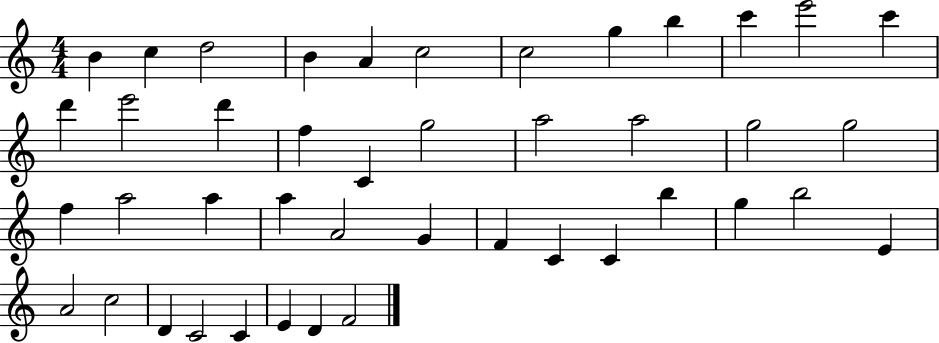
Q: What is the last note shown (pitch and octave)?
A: F4